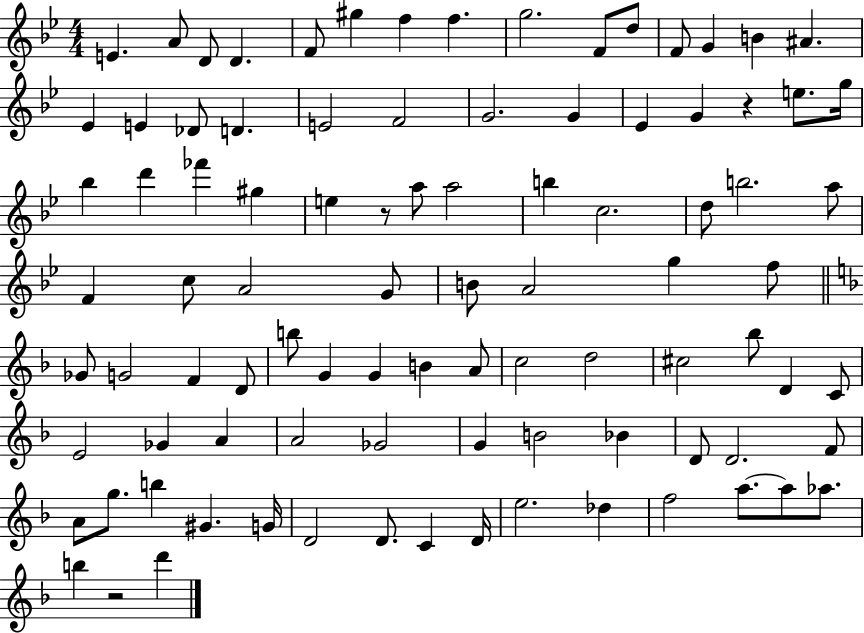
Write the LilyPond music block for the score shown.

{
  \clef treble
  \numericTimeSignature
  \time 4/4
  \key bes \major
  e'4. a'8 d'8 d'4. | f'8 gis''4 f''4 f''4. | g''2. f'8 d''8 | f'8 g'4 b'4 ais'4. | \break ees'4 e'4 des'8 d'4. | e'2 f'2 | g'2. g'4 | ees'4 g'4 r4 e''8. g''16 | \break bes''4 d'''4 fes'''4 gis''4 | e''4 r8 a''8 a''2 | b''4 c''2. | d''8 b''2. a''8 | \break f'4 c''8 a'2 g'8 | b'8 a'2 g''4 f''8 | \bar "||" \break \key f \major ges'8 g'2 f'4 d'8 | b''8 g'4 g'4 b'4 a'8 | c''2 d''2 | cis''2 bes''8 d'4 c'8 | \break e'2 ges'4 a'4 | a'2 ges'2 | g'4 b'2 bes'4 | d'8 d'2. f'8 | \break a'8 g''8. b''4 gis'4. g'16 | d'2 d'8. c'4 d'16 | e''2. des''4 | f''2 a''8.~ a''8 aes''8. | \break b''4 r2 d'''4 | \bar "|."
}